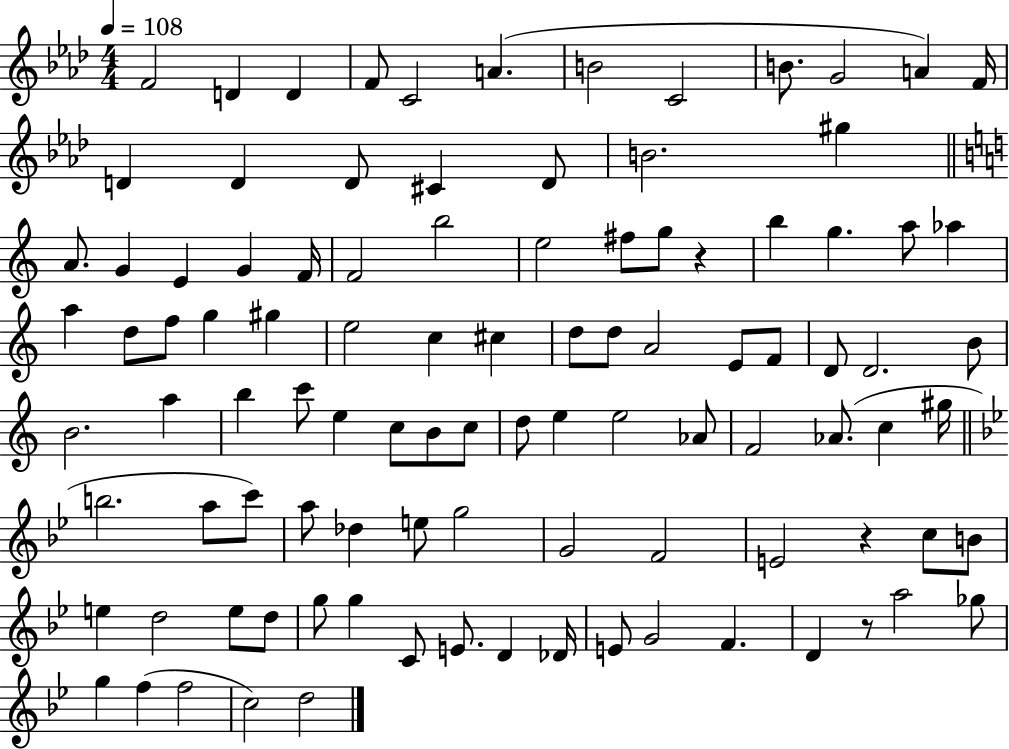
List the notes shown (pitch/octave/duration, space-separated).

F4/h D4/q D4/q F4/e C4/h A4/q. B4/h C4/h B4/e. G4/h A4/q F4/s D4/q D4/q D4/e C#4/q D4/e B4/h. G#5/q A4/e. G4/q E4/q G4/q F4/s F4/h B5/h E5/h F#5/e G5/e R/q B5/q G5/q. A5/e Ab5/q A5/q D5/e F5/e G5/q G#5/q E5/h C5/q C#5/q D5/e D5/e A4/h E4/e F4/e D4/e D4/h. B4/e B4/h. A5/q B5/q C6/e E5/q C5/e B4/e C5/e D5/e E5/q E5/h Ab4/e F4/h Ab4/e. C5/q G#5/s B5/h. A5/e C6/e A5/e Db5/q E5/e G5/h G4/h F4/h E4/h R/q C5/e B4/e E5/q D5/h E5/e D5/e G5/e G5/q C4/e E4/e. D4/q Db4/s E4/e G4/h F4/q. D4/q R/e A5/h Gb5/e G5/q F5/q F5/h C5/h D5/h